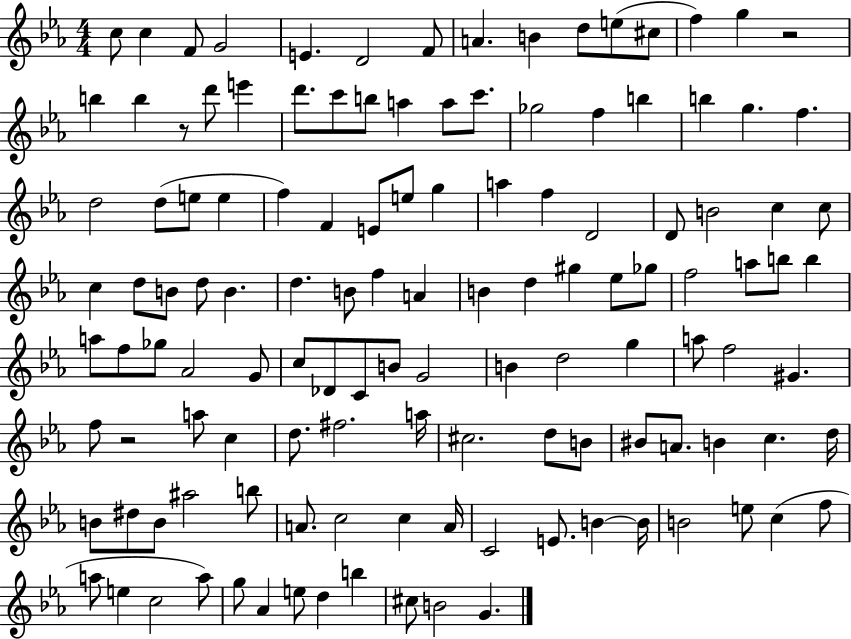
C5/e C5/q F4/e G4/h E4/q. D4/h F4/e A4/q. B4/q D5/e E5/e C#5/e F5/q G5/q R/h B5/q B5/q R/e D6/e E6/q D6/e. C6/e B5/e A5/q A5/e C6/e. Gb5/h F5/q B5/q B5/q G5/q. F5/q. D5/h D5/e E5/e E5/q F5/q F4/q E4/e E5/e G5/q A5/q F5/q D4/h D4/e B4/h C5/q C5/e C5/q D5/e B4/e D5/e B4/q. D5/q. B4/e F5/q A4/q B4/q D5/q G#5/q Eb5/e Gb5/e F5/h A5/e B5/e B5/q A5/e F5/e Gb5/e Ab4/h G4/e C5/e Db4/e C4/e B4/e G4/h B4/q D5/h G5/q A5/e F5/h G#4/q. F5/e R/h A5/e C5/q D5/e. F#5/h. A5/s C#5/h. D5/e B4/e B#4/e A4/e. B4/q C5/q. D5/s B4/e D#5/e B4/e A#5/h B5/e A4/e. C5/h C5/q A4/s C4/h E4/e. B4/q B4/s B4/h E5/e C5/q F5/e A5/e E5/q C5/h A5/e G5/e Ab4/q E5/e D5/q B5/q C#5/e B4/h G4/q.